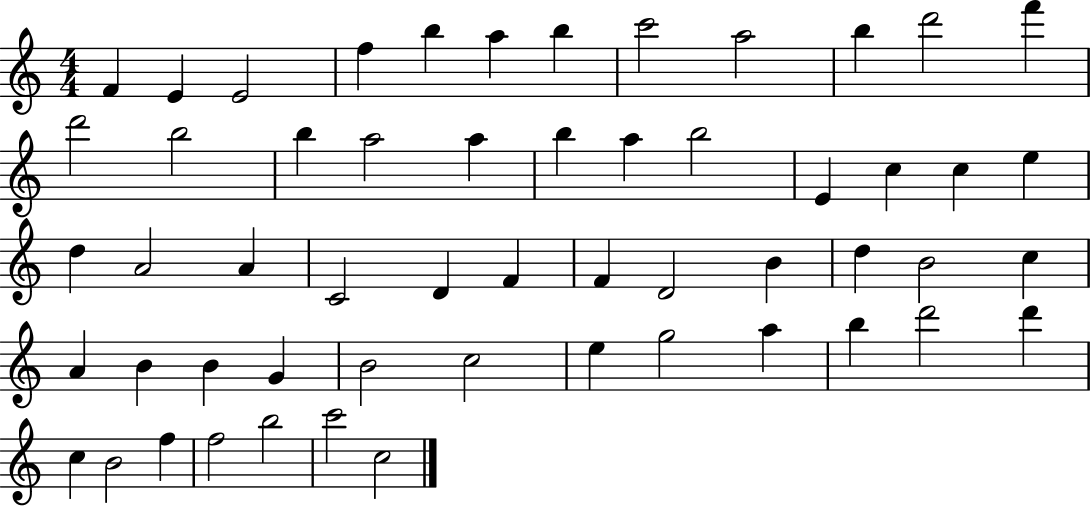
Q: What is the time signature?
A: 4/4